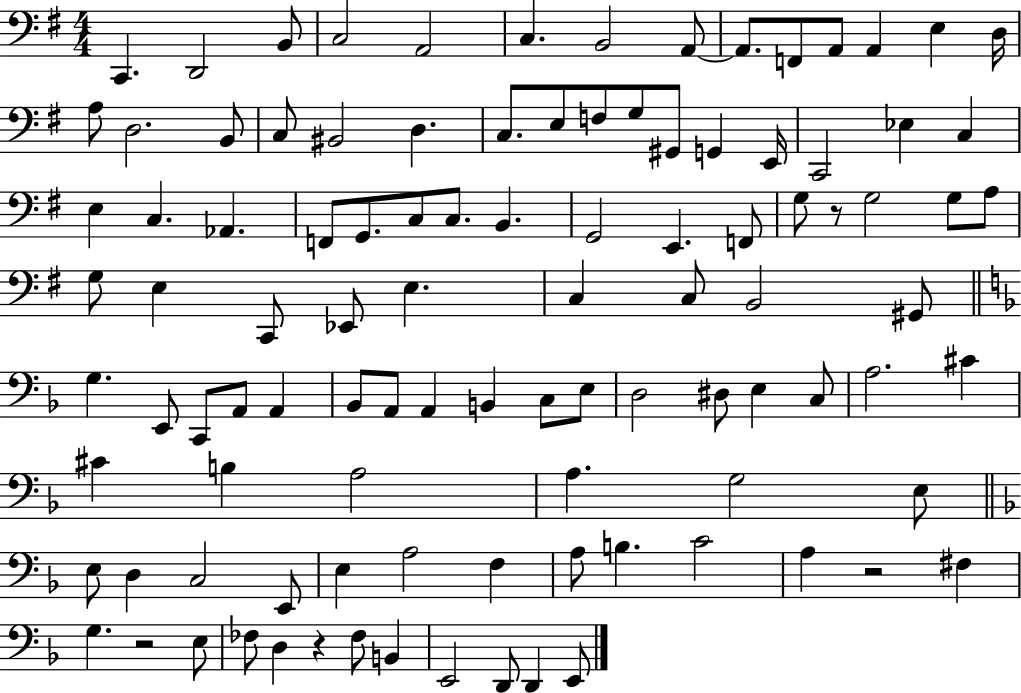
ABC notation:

X:1
T:
M:4/4
L:1/8
K:G clef=bass
C,,3 D,,4 B,, | C,4 A,,4 | C,3 B,,4 A,,- | A,,3/2 =F,, A,, A,,2 E,2 D,/2 |
A, D,6 B,, | C, ^B,,4 D,3 | C,3/2 E, =F, G, ^G,, =G,,2 E,,/2 | C,,4 _E,2 C,2 |
E,2 C,3 _A,,3 | =F,, G,,3/2 C, C,3/2 B,,3 | G,,4 E,,3 =F,, | G, z G,4 G, A, |
G, E,2 C,, _E,, =E,3 | C,2 C, B,,4 ^G,, ||
K:Dm clef=bass
G,3 E,, C,, A,, A,,2 | B,, A,, A,,2 =B,,2 C, E, | D,4 ^D, E,2 C, | A,6 ^C2 |
^C2 =B,2 A,4 | A,3 G,4 E, ||
K:Dm clef=bass
E, D,2 C,4 E,, | E,2 A,4 F,2 | A, =B,3 C4 | A,2 z4 ^F,2 |
G,3 z4 E, | _F, D,2 z2 _F, =B,,2 | E,,4 D,, D,,2 E,, |]